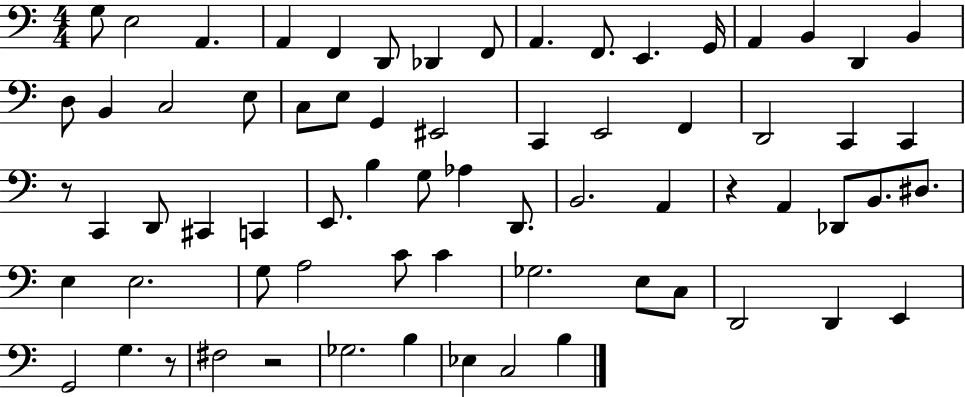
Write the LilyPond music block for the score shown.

{
  \clef bass
  \numericTimeSignature
  \time 4/4
  \key c \major
  g8 e2 a,4. | a,4 f,4 d,8 des,4 f,8 | a,4. f,8. e,4. g,16 | a,4 b,4 d,4 b,4 | \break d8 b,4 c2 e8 | c8 e8 g,4 eis,2 | c,4 e,2 f,4 | d,2 c,4 c,4 | \break r8 c,4 d,8 cis,4 c,4 | e,8. b4 g8 aes4 d,8. | b,2. a,4 | r4 a,4 des,8 b,8. dis8. | \break e4 e2. | g8 a2 c'8 c'4 | ges2. e8 c8 | d,2 d,4 e,4 | \break g,2 g4. r8 | fis2 r2 | ges2. b4 | ees4 c2 b4 | \break \bar "|."
}